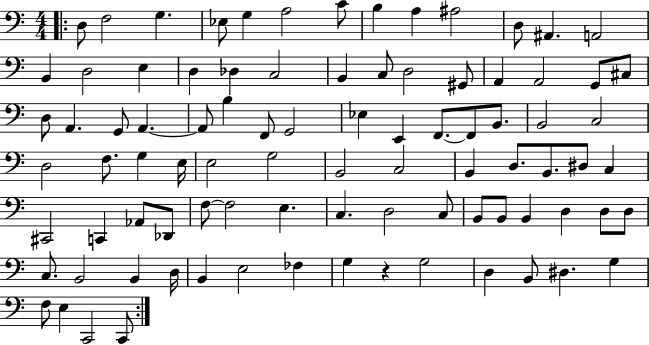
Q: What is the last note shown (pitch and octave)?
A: C2